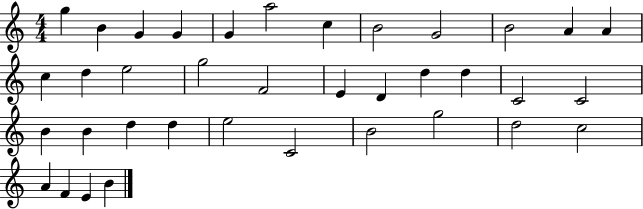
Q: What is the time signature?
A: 4/4